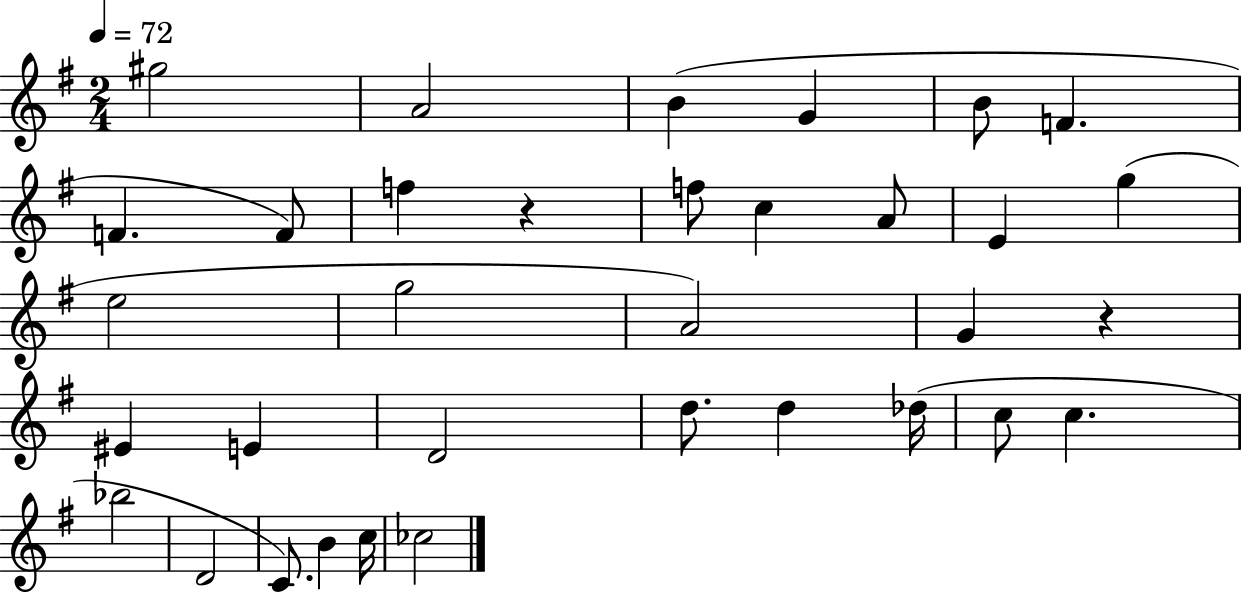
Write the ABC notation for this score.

X:1
T:
M:2/4
L:1/8
Q:1/4=72
K:G
^g4 | A4 | (B2 G2 | B =F3 |
=F3 =F) | =f2 z2 | =f c2 A | E2 (g2 |
e4 | g4 | A4) | G2 z2 |
^E2 =E2 | D4 | d3/2 d2 (_d/2 | c c3 |
_b4 | D4 | C3/2) B2 c/2 | _c4 |]